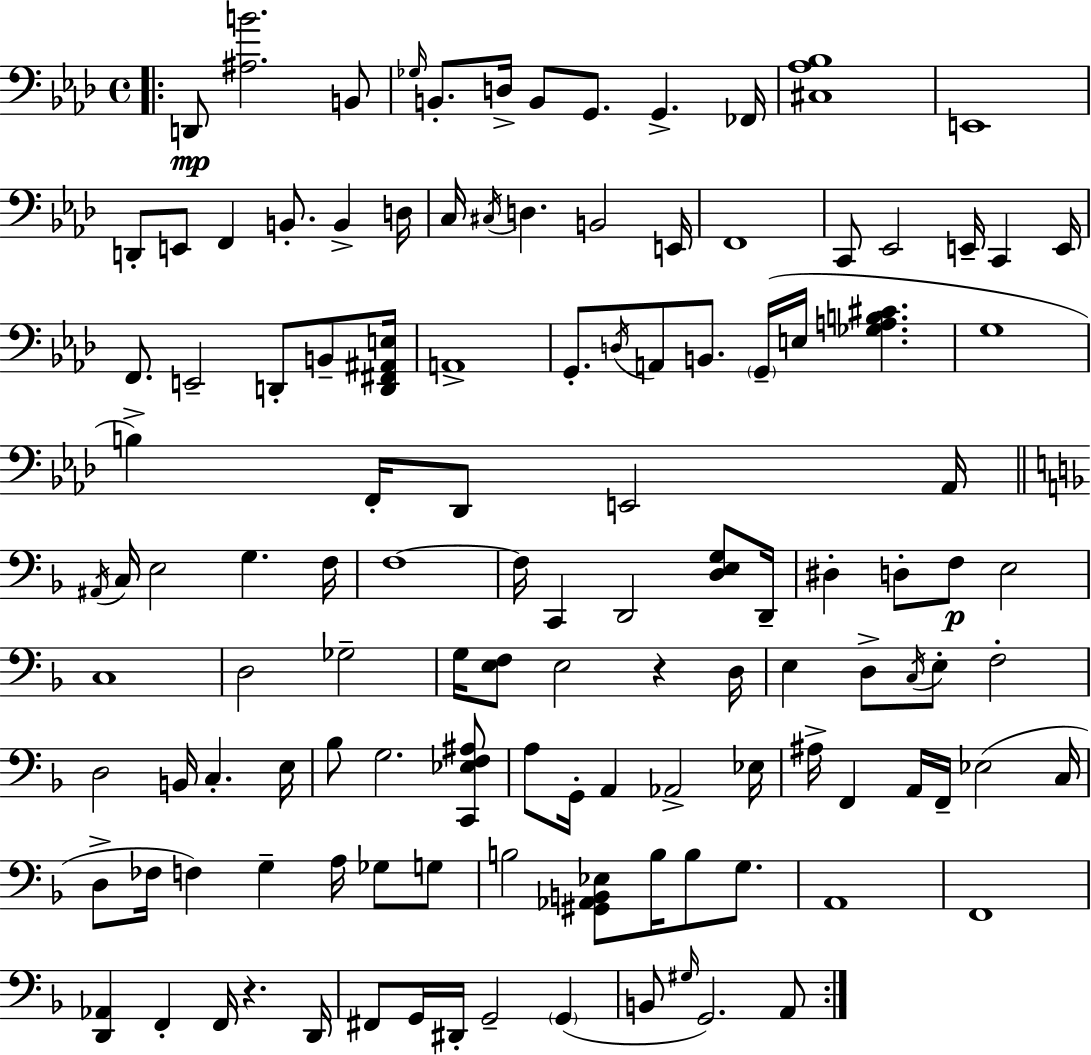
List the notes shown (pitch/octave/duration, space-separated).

D2/e [A#3,B4]/h. B2/e {Gb3/s} B2/e. D3/s B2/e G2/e. G2/q. Fb2/s [C#3,Ab3,Bb3]/w E2/w D2/e E2/e F2/q B2/e. B2/q D3/s C3/s {C#3/s} D3/q. B2/h E2/s F2/w C2/e Eb2/h E2/s C2/q E2/s F2/e. E2/h D2/e B2/e [D2,F#2,A#2,E3]/s A2/w G2/e. {D3/s} A2/e B2/e. G2/s E3/s [Gb3,A3,B3,C#4]/q. G3/w B3/q F2/s Db2/e E2/h Ab2/s {A#2/s} C3/s E3/h G3/q. F3/s F3/w F3/s C2/q D2/h [D3,E3,G3]/e D2/s D#3/q D3/e F3/e E3/h C3/w D3/h Gb3/h G3/s [E3,F3]/e E3/h R/q D3/s E3/q D3/e {C3/s} E3/e F3/h D3/h B2/s C3/q. E3/s Bb3/e G3/h. [C2,Eb3,F3,A#3]/e A3/e G2/s A2/q Ab2/h Eb3/s A#3/s F2/q A2/s F2/s Eb3/h C3/s D3/e Fb3/s F3/q G3/q A3/s Gb3/e G3/e B3/h [G#2,Ab2,B2,Eb3]/e B3/s B3/e G3/e. A2/w F2/w [D2,Ab2]/q F2/q F2/s R/q. D2/s F#2/e G2/s D#2/s G2/h G2/q B2/e {G#3/s} G2/h. A2/e